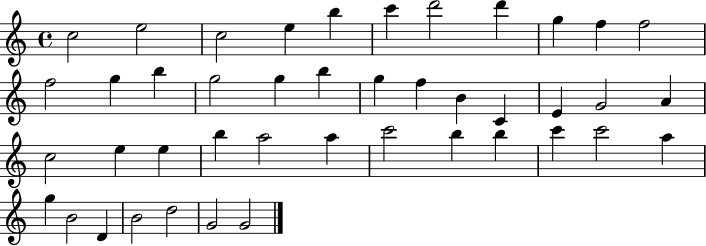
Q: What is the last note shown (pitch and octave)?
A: G4